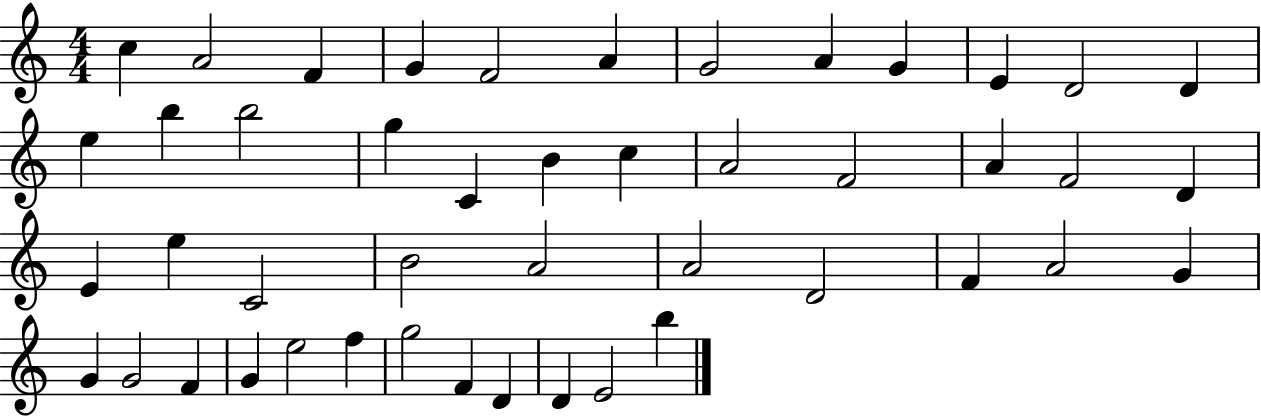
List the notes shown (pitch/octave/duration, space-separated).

C5/q A4/h F4/q G4/q F4/h A4/q G4/h A4/q G4/q E4/q D4/h D4/q E5/q B5/q B5/h G5/q C4/q B4/q C5/q A4/h F4/h A4/q F4/h D4/q E4/q E5/q C4/h B4/h A4/h A4/h D4/h F4/q A4/h G4/q G4/q G4/h F4/q G4/q E5/h F5/q G5/h F4/q D4/q D4/q E4/h B5/q